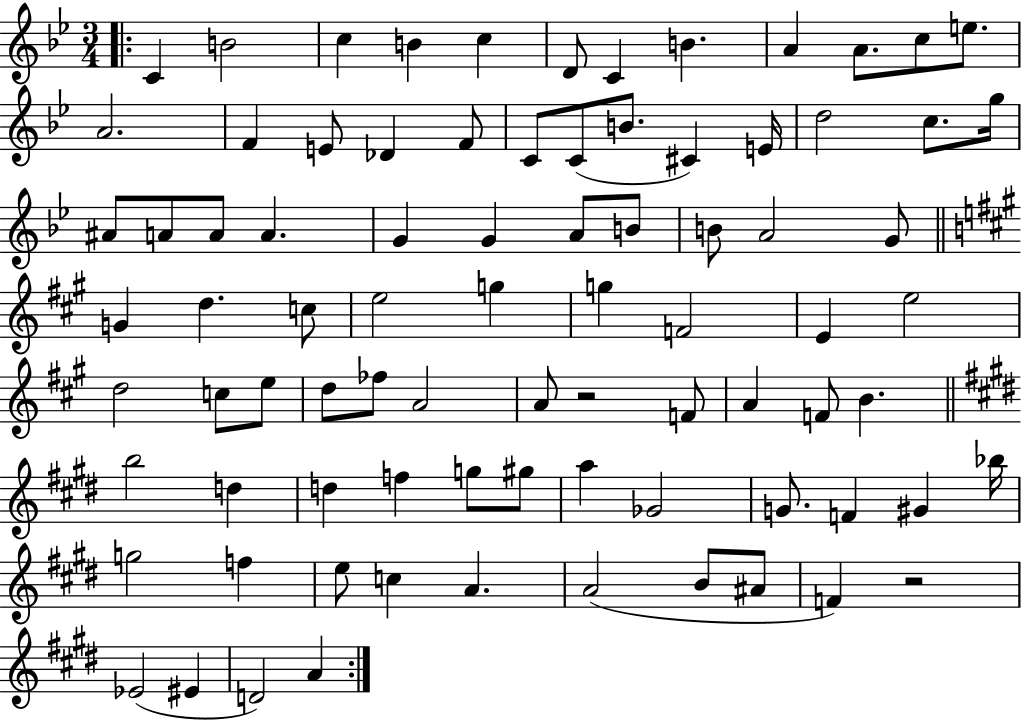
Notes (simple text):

C4/q B4/h C5/q B4/q C5/q D4/e C4/q B4/q. A4/q A4/e. C5/e E5/e. A4/h. F4/q E4/e Db4/q F4/e C4/e C4/e B4/e. C#4/q E4/s D5/h C5/e. G5/s A#4/e A4/e A4/e A4/q. G4/q G4/q A4/e B4/e B4/e A4/h G4/e G4/q D5/q. C5/e E5/h G5/q G5/q F4/h E4/q E5/h D5/h C5/e E5/e D5/e Fb5/e A4/h A4/e R/h F4/e A4/q F4/e B4/q. B5/h D5/q D5/q F5/q G5/e G#5/e A5/q Gb4/h G4/e. F4/q G#4/q Bb5/s G5/h F5/q E5/e C5/q A4/q. A4/h B4/e A#4/e F4/q R/h Eb4/h E#4/q D4/h A4/q